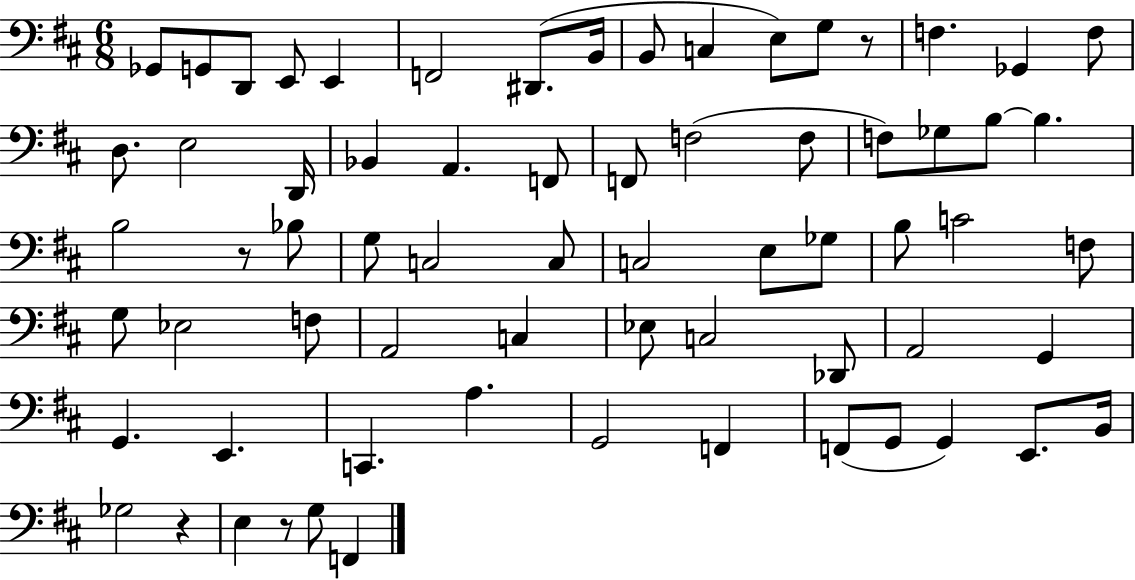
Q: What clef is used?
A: bass